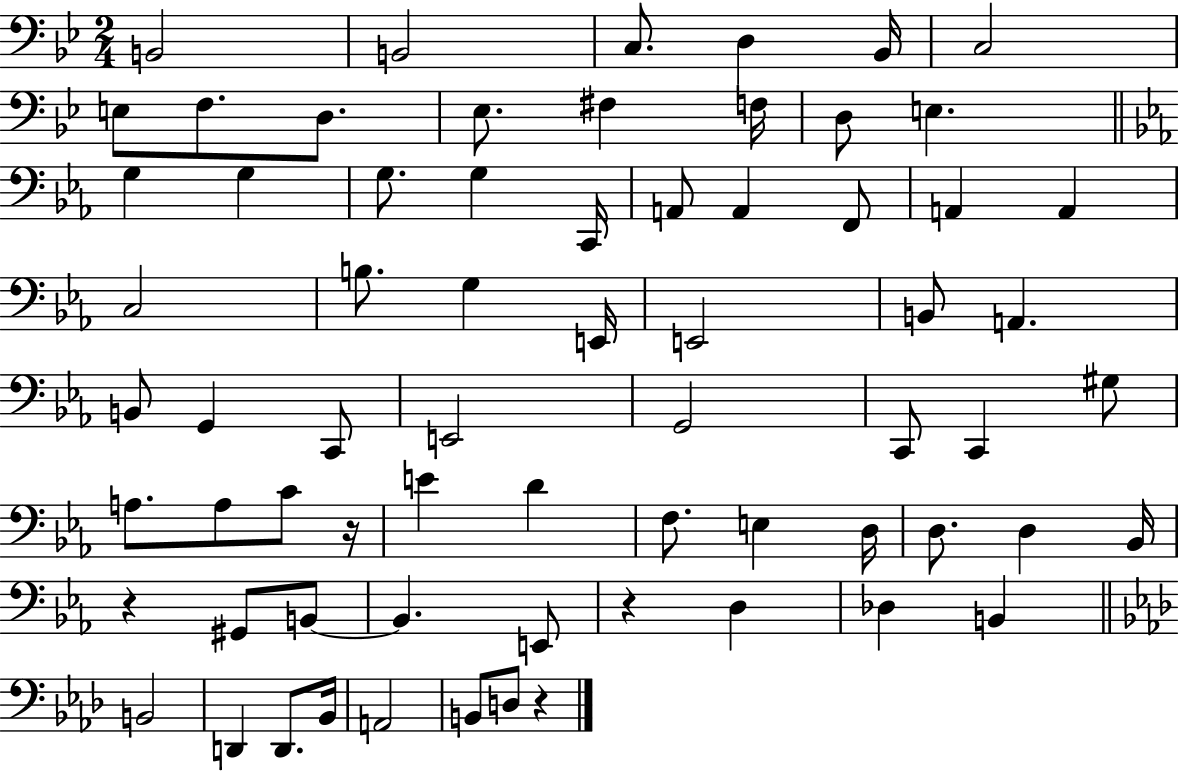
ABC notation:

X:1
T:
M:2/4
L:1/8
K:Bb clef=bass
=B,,4 | =B,,4 | C,3/2 D,2 B,,/2 | C,4 |
=E, F,3/2 D,3/2 | E,3/2 ^F,2 =F,/2 | D, =E,3 ||
K:Eb clef=bass
G,2 G,2 | G,3/2 G,2 C,,/2 | =A,, =A,,2 F,, | =A,,2 =A,,2 |
C,4 | =B,3/2 G,2 =E,,/2 | =E,,4 | =B,, =A,,3 |
=B,, G,,2 C,, | =E,,4 | G,,4 | C,, C,,2 ^G, |
=A,3/2 =A, C z/2 | =E2 D2 | F,3/2 =E,2 D,/2 | D,3/2 D,2 B,,/2 |
z2 ^G,, =B,,- | =B,,3 =E,, | z2 D,2 | _D,2 =B,,2 ||
K:Ab clef=bass
=B,,4 | =D,,2 =D,,3/2 B,,/2 | =A,,4 | =B,, =D, z2 |]